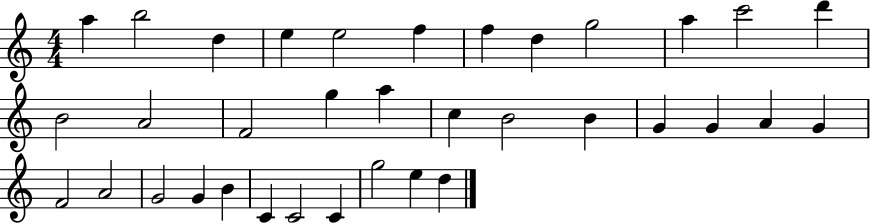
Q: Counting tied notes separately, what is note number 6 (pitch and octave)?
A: F5